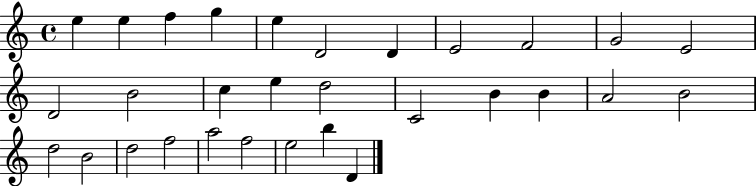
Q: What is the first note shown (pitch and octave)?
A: E5